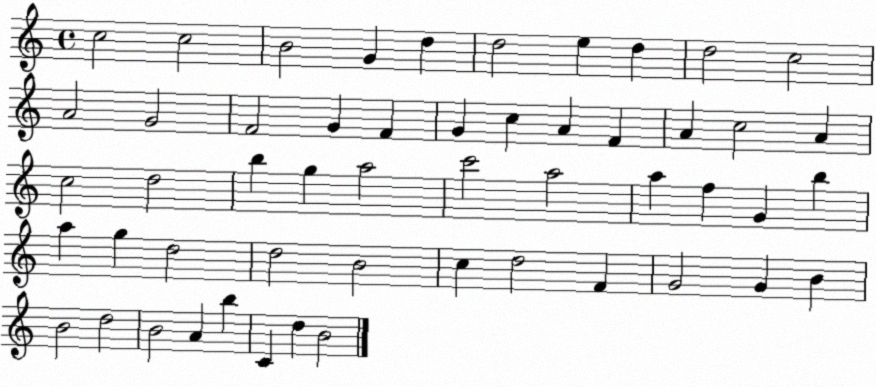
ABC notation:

X:1
T:
M:C
L:1/8
K:C
c4 c4 | B4 G2 d2 | d4 e2 d2 | d4 c4 |
A4 G4 | F4 G2 F2 | G2 c2 A2 F2 | A2 c4 A2 |
c4 d4 | b2 g2 a4 | c'4 a4 | a2 f2 G2 b2 |
a2 g2 d4 | d4 B4 | c2 d4 F2 | G4 G2 B2 |
B4 d4 | B4 A2 b2 | C2 d2 B4 |]